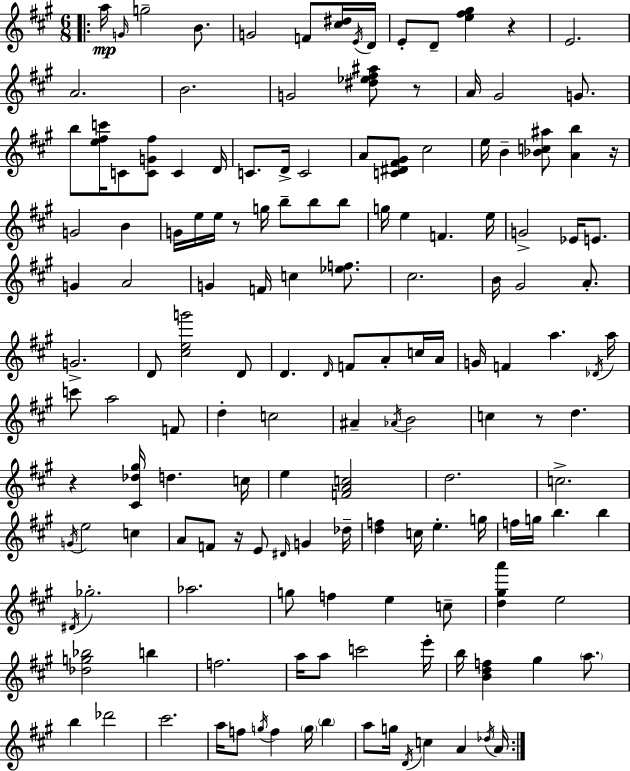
A5/s {G4/s} G5/h B4/e. G4/h F4/e [C#5,D#5]/s {E4/s} D4/s E4/e D4/e [E5,F#5,G#5]/q R/q E4/h. A4/h. B4/h. G4/h [D#5,Eb5,F#5,A#5]/e R/e A4/s G#4/h G4/e. B5/e [E5,F#5,C6]/s C4/e [C4,G4,F#5]/e C4/q D4/s C4/e. D4/s C4/h A4/e [C4,D#4,F#4,G#4]/e C#5/h E5/s B4/q [Bb4,C5,A#5]/e [A4,B5]/q R/s G4/h B4/q G4/s E5/s E5/s R/e G5/s B5/e B5/e B5/e G5/s E5/q F4/q. E5/s G4/h Eb4/s E4/e. G4/q A4/h G4/q F4/s C5/q [Eb5,F5]/e. C#5/h. B4/s G#4/h A4/e. G4/h. D4/e [C#5,E5,G6]/h D4/e D4/q. {D4/s} F4/e A4/e C5/s A4/s G4/s F4/q A5/q. {Db4/s} A5/s C6/e A5/h F4/e D5/q C5/h A#4/q {Ab4/s} B4/h C5/q R/e D5/q. R/q [C#4,Db5,G#5]/s D5/q. C5/s E5/q [F4,A4,C5]/h D5/h. C5/h. {G4/s} E5/h C5/q A4/e F4/e R/s E4/e {D#4/s} G4/q Db5/s [D5,F5]/q C5/s E5/q. G5/s F5/s G5/s B5/q. B5/q {D#4/s} Gb5/h. Ab5/h. G5/e F5/q E5/q C5/e [D5,G#5,A6]/q E5/h [Db5,G5,Bb5]/h B5/q F5/h. A5/s A5/e C6/h E6/s B5/s [B4,D5,F5]/q G#5/q A5/e. B5/q Db6/h C#6/h. A5/s F5/e {G5/s} F5/q G5/s B5/q A5/e G5/s {D4/s} C5/q A4/q {Db5/s} A4/s